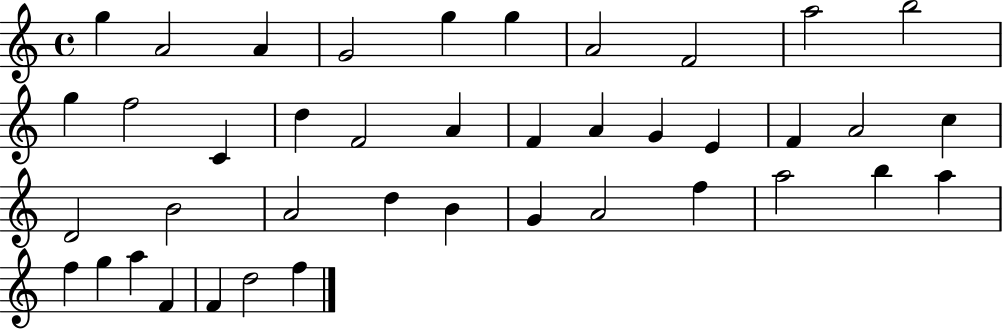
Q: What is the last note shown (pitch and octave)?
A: F5